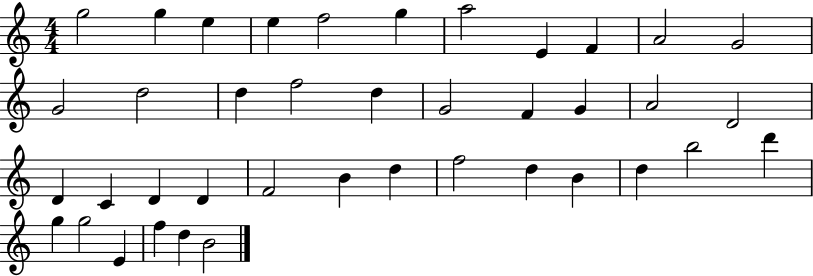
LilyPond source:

{
  \clef treble
  \numericTimeSignature
  \time 4/4
  \key c \major
  g''2 g''4 e''4 | e''4 f''2 g''4 | a''2 e'4 f'4 | a'2 g'2 | \break g'2 d''2 | d''4 f''2 d''4 | g'2 f'4 g'4 | a'2 d'2 | \break d'4 c'4 d'4 d'4 | f'2 b'4 d''4 | f''2 d''4 b'4 | d''4 b''2 d'''4 | \break g''4 g''2 e'4 | f''4 d''4 b'2 | \bar "|."
}